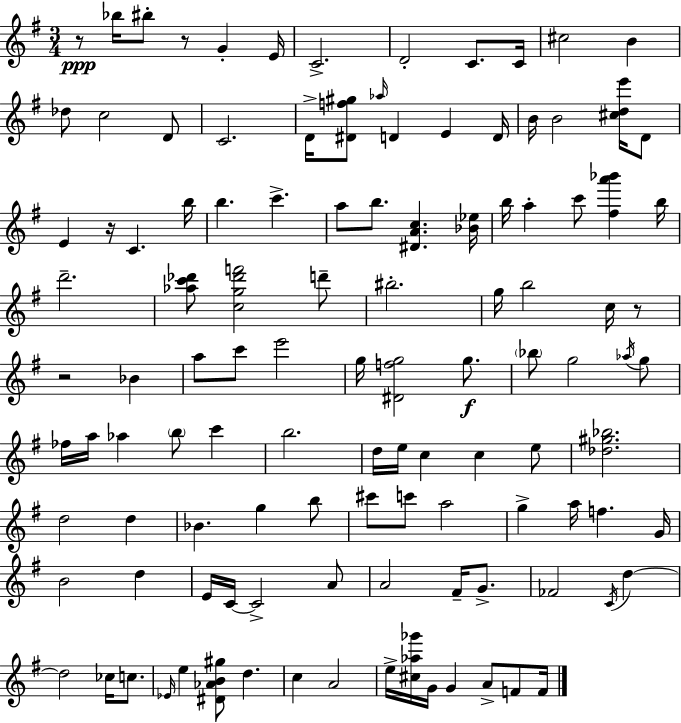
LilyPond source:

{
  \clef treble
  \numericTimeSignature
  \time 3/4
  \key g \major
  r8\ppp bes''16 bis''8-. r8 g'4-. e'16 | c'2.-> | d'2-. c'8. c'16 | cis''2 b'4 | \break des''8 c''2 d'8 | c'2. | d'16-> <dis' f'' gis''>8 \grace { aes''16 } d'4 e'4 d'16 | b'16 b'2 <cis'' d'' e'''>16 d'8 | \break e'4 r16 c'4. b''16 | b''4. c'''4.-> | a''8 b''8. <dis' a' c''>4. <bes' ees''>16 | b''16 a''4-. c'''8 <fis'' a''' bes'''>4 b''16 | \break d'''2.-- | <aes'' c''' des'''>8 <c'' g'' des''' f'''>2 d'''8-- | bis''2.-. | g''16 b''2 c''16 r8 | \break r2 bes'4 | a''8 c'''8 e'''2 | g''16 <dis' f'' g''>2 g''8.\f | \parenthesize bes''8 g''2 \acciaccatura { aes''16 } g''8 | \break fes''16 a''16 aes''4 \parenthesize b''8 c'''4 | b''2. | d''16 e''16 c''4 c''4 e''8 | <des'' gis'' bes''>2. | \break d''2 d''4 | bes'4. g''4 b''8 | cis'''8 c'''8 a''2 | g''4-> a''16 f''4. g'16 | \break b'2 d''4 | e'16 c'16~ c'2-> a'8 | a'2 fis'16-- g'8.-> | fes'2 \acciaccatura { c'16 } d''4~ | \break d''2 ces''16 c''8. | \grace { ees'16 } e''4 <dis' aes' b' gis''>8 d''4. | c''4 a'2 | e''16-> <cis'' aes'' ges'''>16 g'16 g'4 a'8-> f'8 f'16 | \break \bar "|."
}